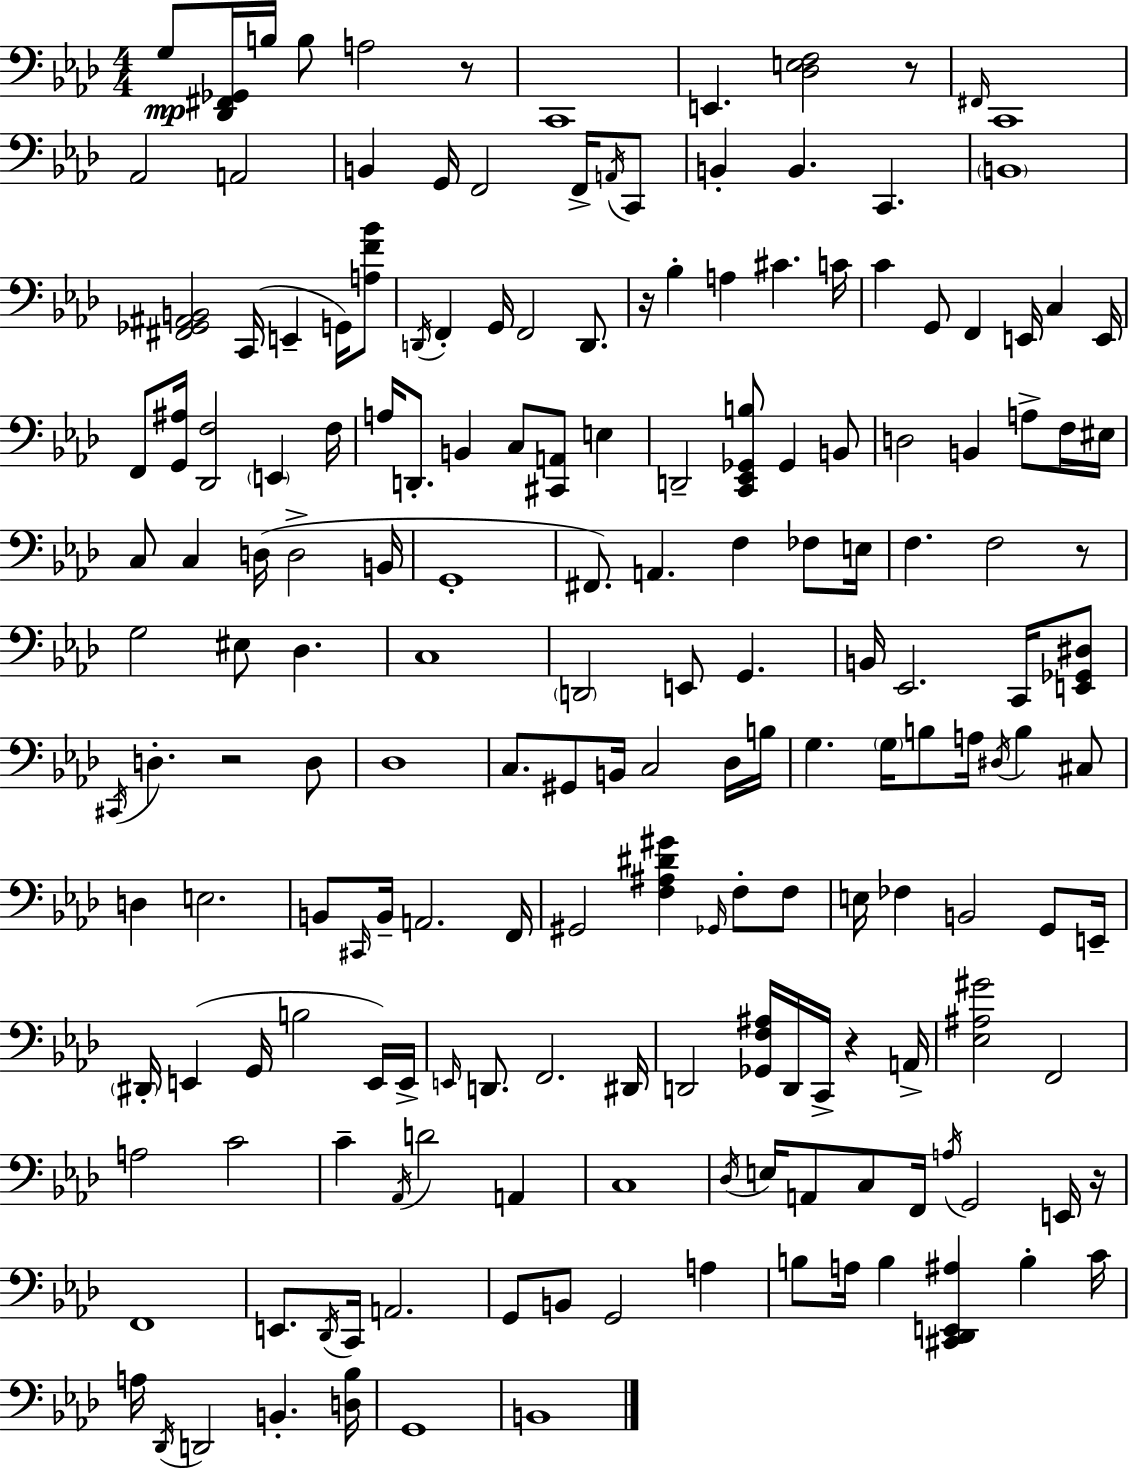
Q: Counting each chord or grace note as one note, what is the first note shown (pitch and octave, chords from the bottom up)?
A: G3